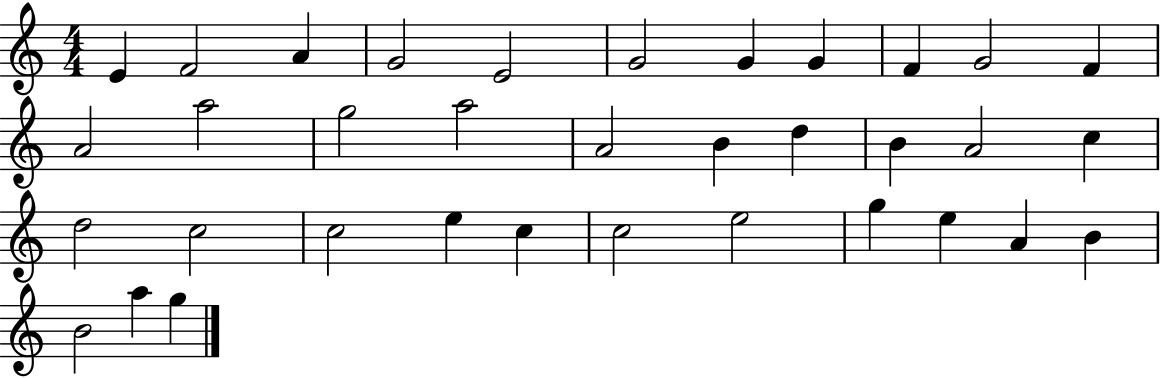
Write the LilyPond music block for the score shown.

{
  \clef treble
  \numericTimeSignature
  \time 4/4
  \key c \major
  e'4 f'2 a'4 | g'2 e'2 | g'2 g'4 g'4 | f'4 g'2 f'4 | \break a'2 a''2 | g''2 a''2 | a'2 b'4 d''4 | b'4 a'2 c''4 | \break d''2 c''2 | c''2 e''4 c''4 | c''2 e''2 | g''4 e''4 a'4 b'4 | \break b'2 a''4 g''4 | \bar "|."
}